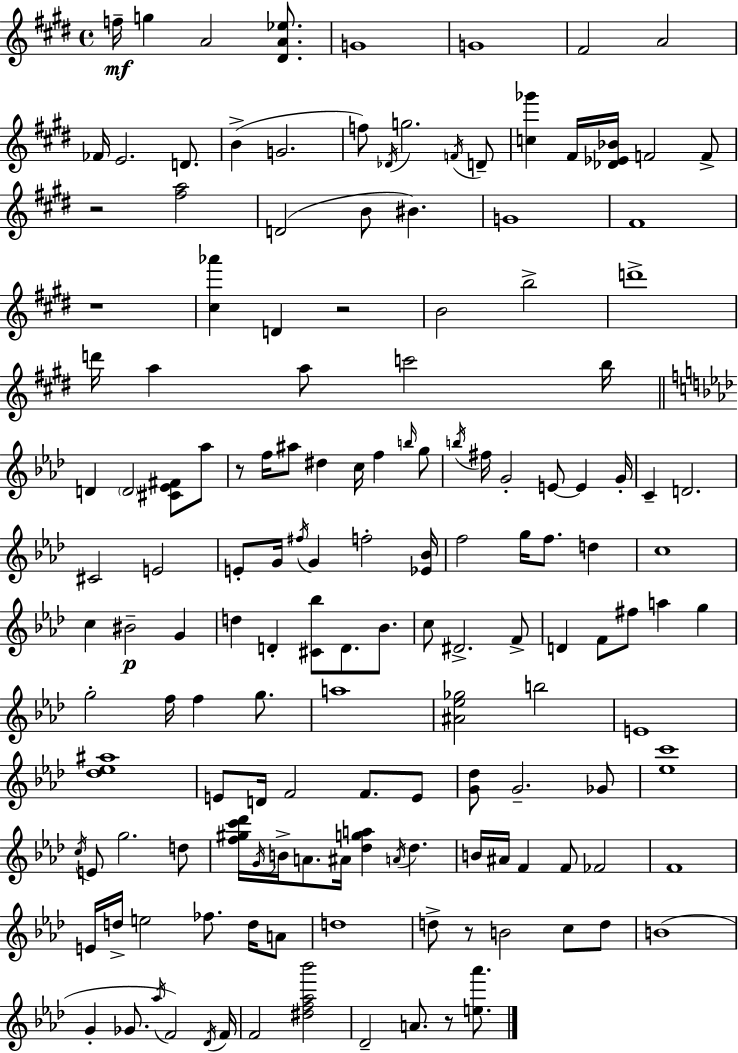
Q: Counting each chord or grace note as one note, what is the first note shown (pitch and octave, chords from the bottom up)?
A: F5